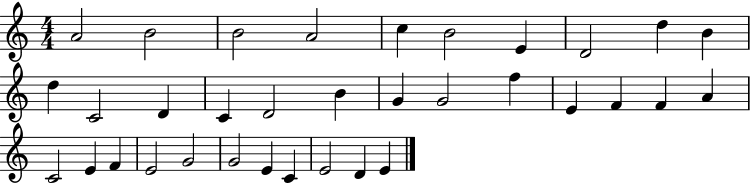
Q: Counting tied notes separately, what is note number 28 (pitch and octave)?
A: G4